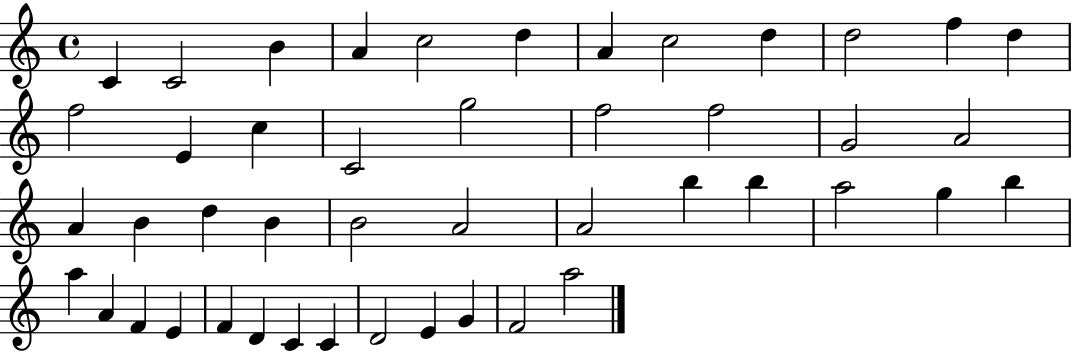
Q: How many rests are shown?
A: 0